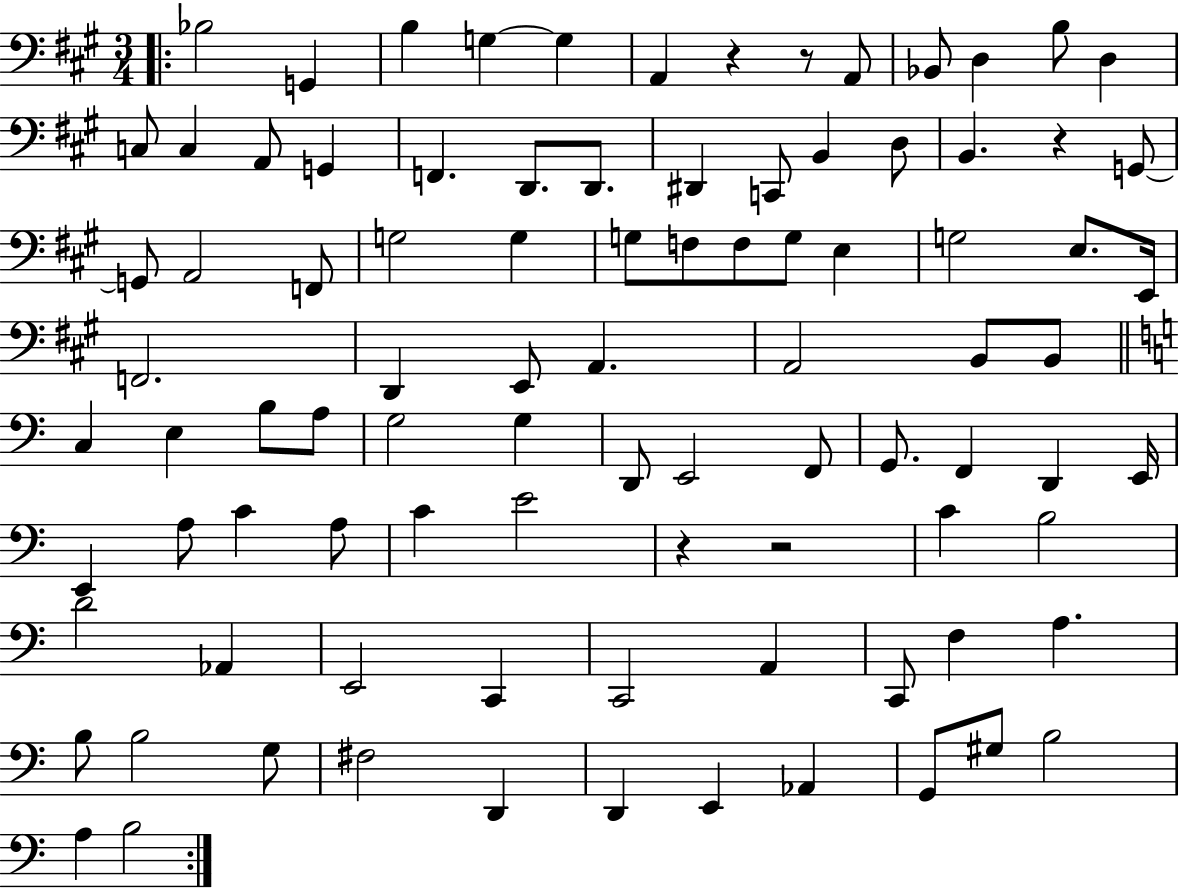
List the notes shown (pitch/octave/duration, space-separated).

Bb3/h G2/q B3/q G3/q G3/q A2/q R/q R/e A2/e Bb2/e D3/q B3/e D3/q C3/e C3/q A2/e G2/q F2/q. D2/e. D2/e. D#2/q C2/e B2/q D3/e B2/q. R/q G2/e G2/e A2/h F2/e G3/h G3/q G3/e F3/e F3/e G3/e E3/q G3/h E3/e. E2/s F2/h. D2/q E2/e A2/q. A2/h B2/e B2/e C3/q E3/q B3/e A3/e G3/h G3/q D2/e E2/h F2/e G2/e. F2/q D2/q E2/s E2/q A3/e C4/q A3/e C4/q E4/h R/q R/h C4/q B3/h D4/h Ab2/q E2/h C2/q C2/h A2/q C2/e F3/q A3/q. B3/e B3/h G3/e F#3/h D2/q D2/q E2/q Ab2/q G2/e G#3/e B3/h A3/q B3/h